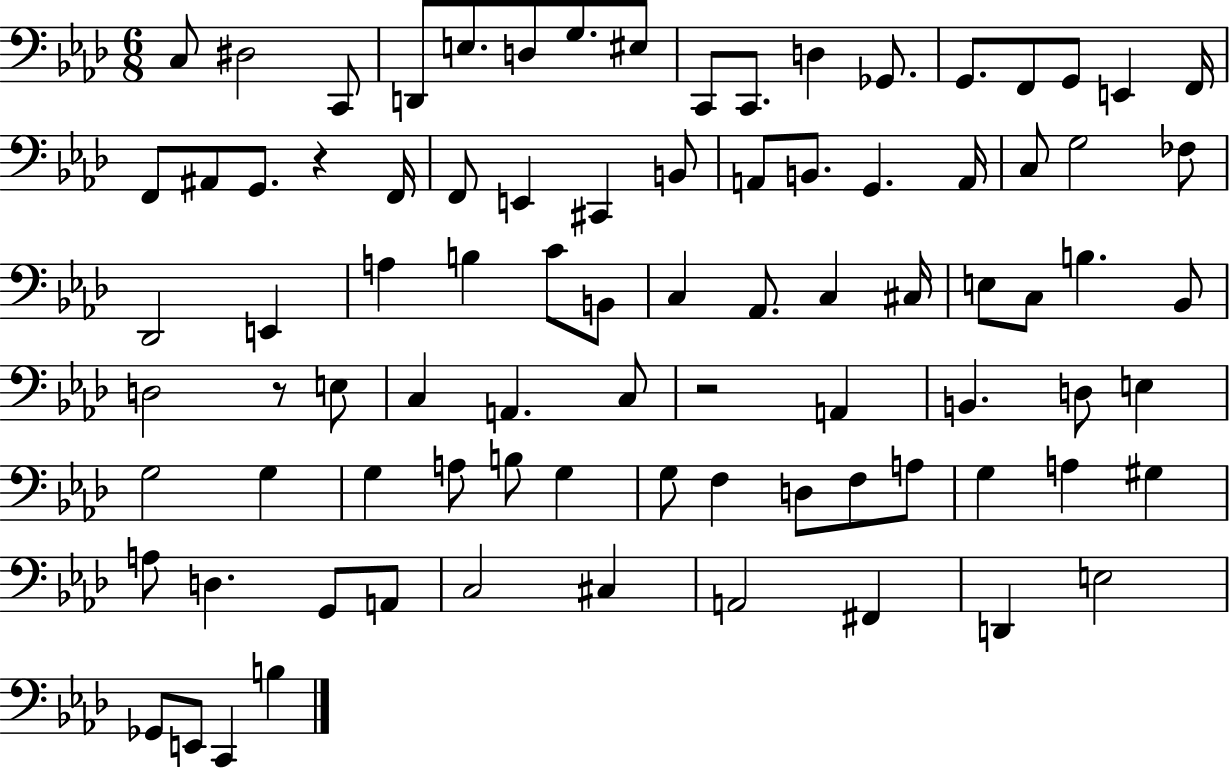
C3/e D#3/h C2/e D2/e E3/e. D3/e G3/e. E#3/e C2/e C2/e. D3/q Gb2/e. G2/e. F2/e G2/e E2/q F2/s F2/e A#2/e G2/e. R/q F2/s F2/e E2/q C#2/q B2/e A2/e B2/e. G2/q. A2/s C3/e G3/h Fb3/e Db2/h E2/q A3/q B3/q C4/e B2/e C3/q Ab2/e. C3/q C#3/s E3/e C3/e B3/q. Bb2/e D3/h R/e E3/e C3/q A2/q. C3/e R/h A2/q B2/q. D3/e E3/q G3/h G3/q G3/q A3/e B3/e G3/q G3/e F3/q D3/e F3/e A3/e G3/q A3/q G#3/q A3/e D3/q. G2/e A2/e C3/h C#3/q A2/h F#2/q D2/q E3/h Gb2/e E2/e C2/q B3/q